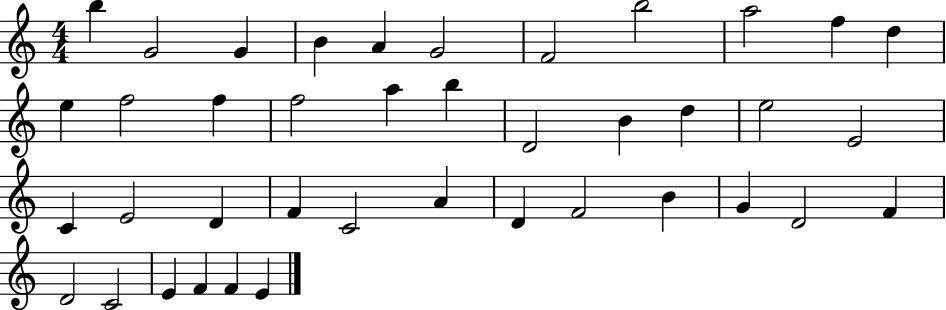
B5/q G4/h G4/q B4/q A4/q G4/h F4/h B5/h A5/h F5/q D5/q E5/q F5/h F5/q F5/h A5/q B5/q D4/h B4/q D5/q E5/h E4/h C4/q E4/h D4/q F4/q C4/h A4/q D4/q F4/h B4/q G4/q D4/h F4/q D4/h C4/h E4/q F4/q F4/q E4/q